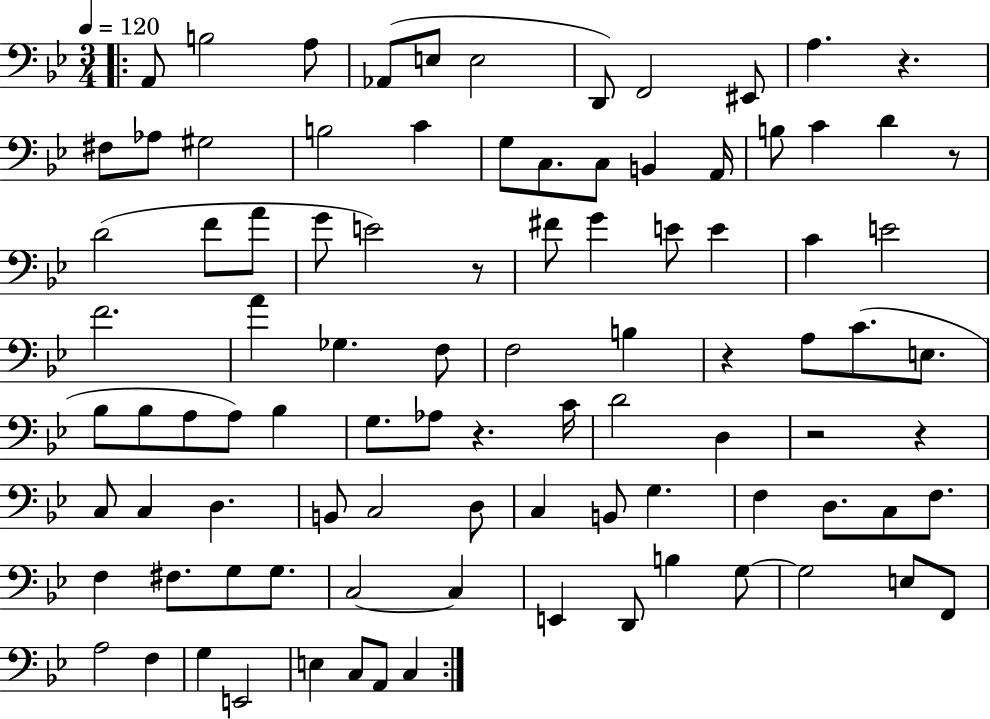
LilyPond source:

{
  \clef bass
  \numericTimeSignature
  \time 3/4
  \key bes \major
  \tempo 4 = 120
  \repeat volta 2 { \bar ".|:" a,8 b2 a8 | aes,8( e8 e2 | d,8) f,2 eis,8 | a4. r4. | \break fis8 aes8 gis2 | b2 c'4 | g8 c8. c8 b,4 a,16 | b8 c'4 d'4 r8 | \break d'2( f'8 a'8 | g'8 e'2) r8 | fis'8 g'4 e'8 e'4 | c'4 e'2 | \break f'2. | a'4 ges4. f8 | f2 b4 | r4 a8 c'8.( e8. | \break bes8 bes8 a8 a8) bes4 | g8. aes8 r4. c'16 | d'2 d4 | r2 r4 | \break c8 c4 d4. | b,8 c2 d8 | c4 b,8 g4. | f4 d8. c8 f8. | \break f4 fis8. g8 g8. | c2~ c4 | e,4 d,8 b4 g8~ | g2 e8 f,8 | \break a2 f4 | g4 e,2 | e4 c8 a,8 c4 | }
}